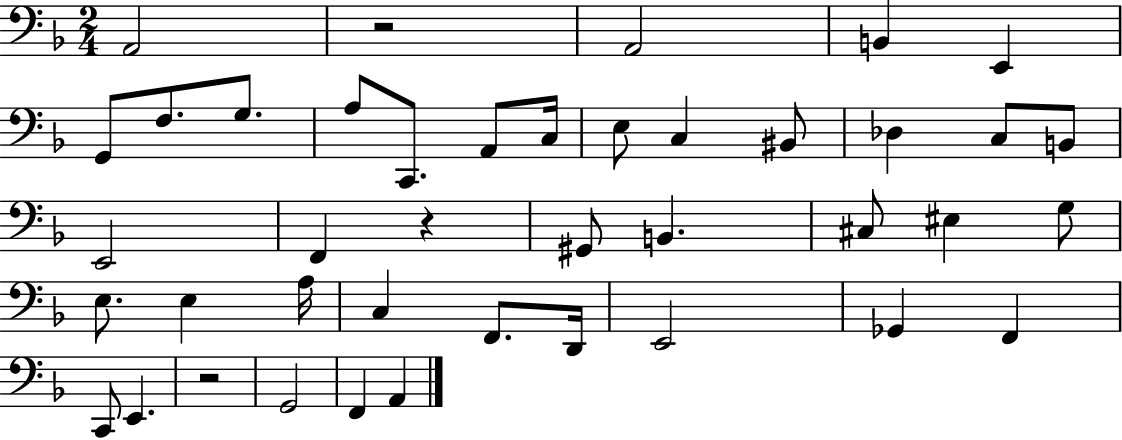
X:1
T:
M:2/4
L:1/8
K:F clef=bass
A,,4 | z4 | A,,4 | =B,,2 E,,2 |
G,, F,3/2 G,3/2 | A, C,,3/2 A,, C,/2 | E, C,2 ^B,, | _D,2 C, =B,, |
E,,4 | F,,2 z2 | ^G,, =B,,3 | ^C, ^E,2 G, |
E,3/2 E,2 A,/2 | C,2 F,,3/2 D,,/2 | E,,4 | _G,,2 F,,2 |
C,, E,,3 | z4 | G,,4 | F,,2 A,,2 |]